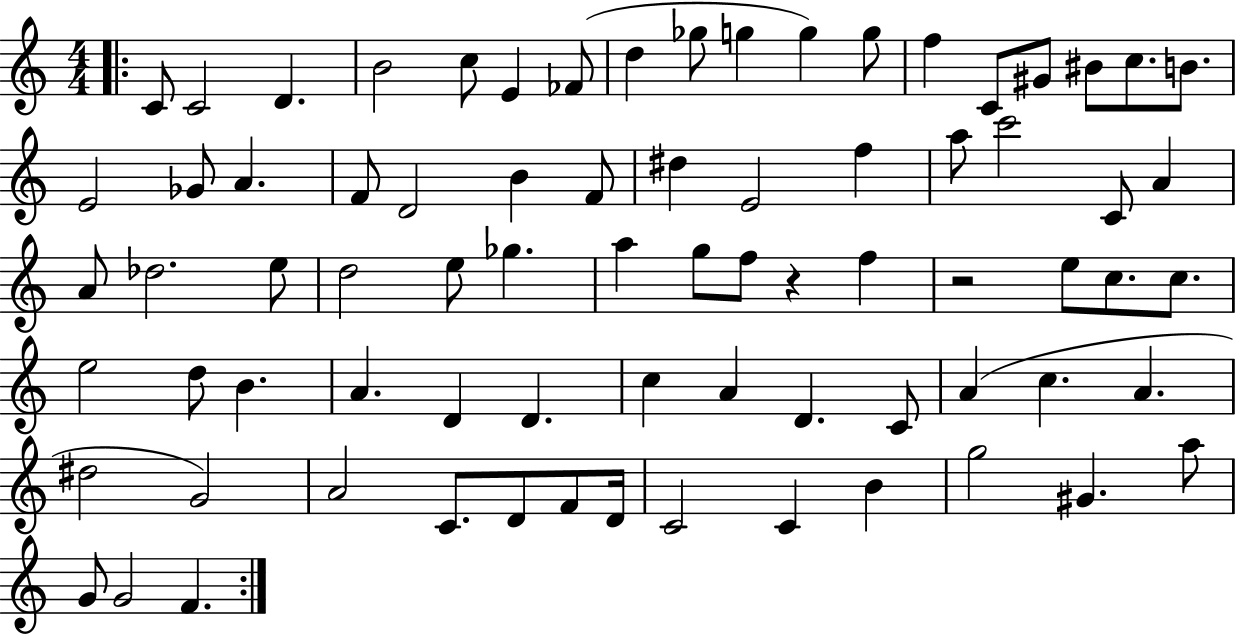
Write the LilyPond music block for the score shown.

{
  \clef treble
  \numericTimeSignature
  \time 4/4
  \key c \major
  \repeat volta 2 { \bar ".|:" c'8 c'2 d'4. | b'2 c''8 e'4 fes'8( | d''4 ges''8 g''4 g''4) g''8 | f''4 c'8 gis'8 bis'8 c''8. b'8. | \break e'2 ges'8 a'4. | f'8 d'2 b'4 f'8 | dis''4 e'2 f''4 | a''8 c'''2 c'8 a'4 | \break a'8 des''2. e''8 | d''2 e''8 ges''4. | a''4 g''8 f''8 r4 f''4 | r2 e''8 c''8. c''8. | \break e''2 d''8 b'4. | a'4. d'4 d'4. | c''4 a'4 d'4. c'8 | a'4( c''4. a'4. | \break dis''2 g'2) | a'2 c'8. d'8 f'8 d'16 | c'2 c'4 b'4 | g''2 gis'4. a''8 | \break g'8 g'2 f'4. | }
}